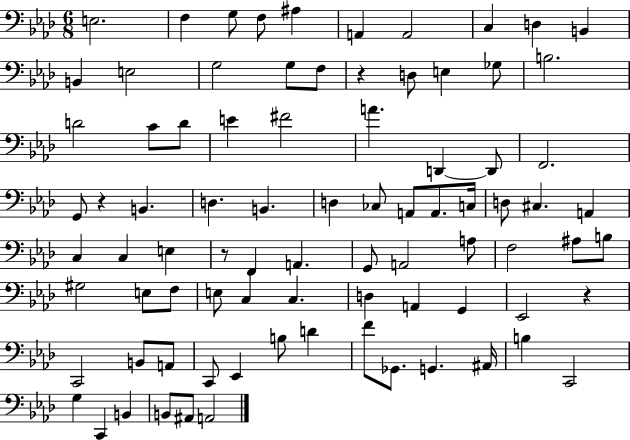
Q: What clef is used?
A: bass